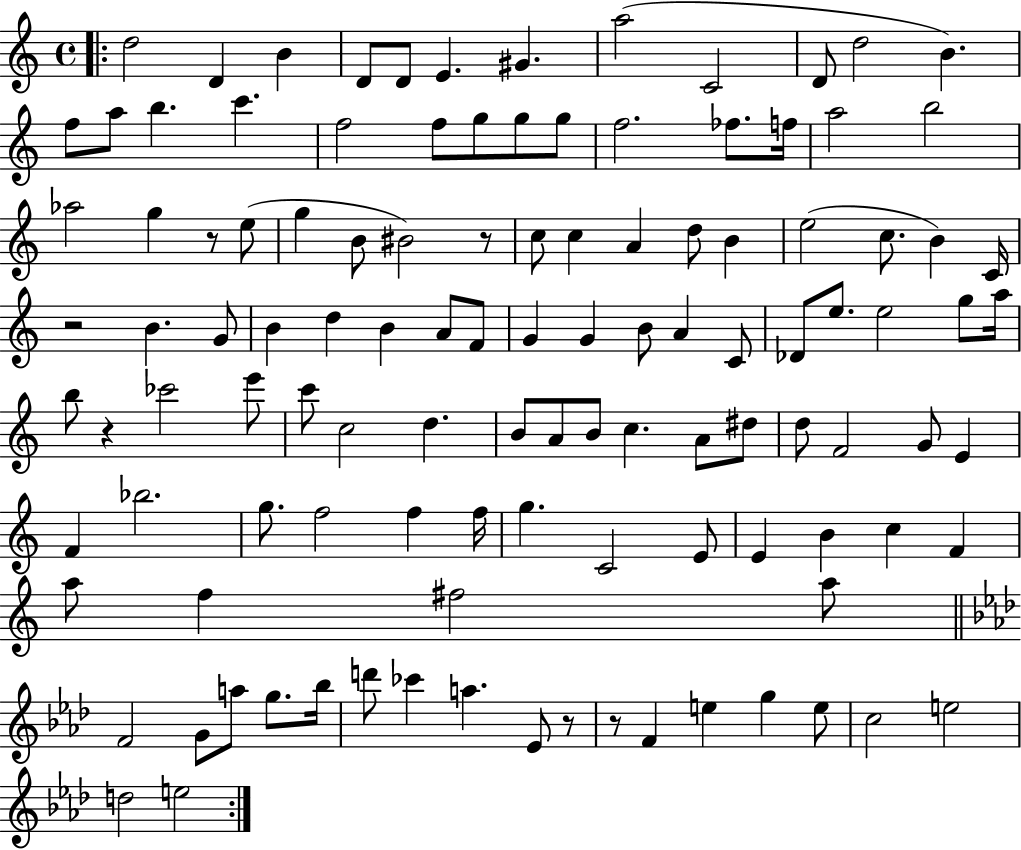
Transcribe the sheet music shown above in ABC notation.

X:1
T:
M:C
L:1/8
K:C
|: d4 D2 B2 | D D E3 ^G3 | (a4 C4 | D d4 B3) |
f a b3 c'3 | f4 f g g g | f6 _f3/2 =f/2 | a4 b4 |
_a4 g2 z (e | g2 B ^B4) z | c c2 A2 d B2 | (e4 c3/2 B2) C/2 |
z4 B3 G | B2 d2 B2 A F | G2 G2 B A2 C | _D e3/2 e4 g a/2 |
b z2 _c'4 e' | c' c4 d3 | B A B c3 A ^d | d F4 G E2 |
F2 _b6 | g3/2 f4 f2 f/2 | g3 C4 E | E2 B2 c2 F2 |
a f2 ^f4 a ||
K:Ab
F4 G =a g3/2 b/2 | =d' _c'2 =a3 E z | z F2 =e2 g2 =e | c4 =e4 |
=d4 =e4 :|